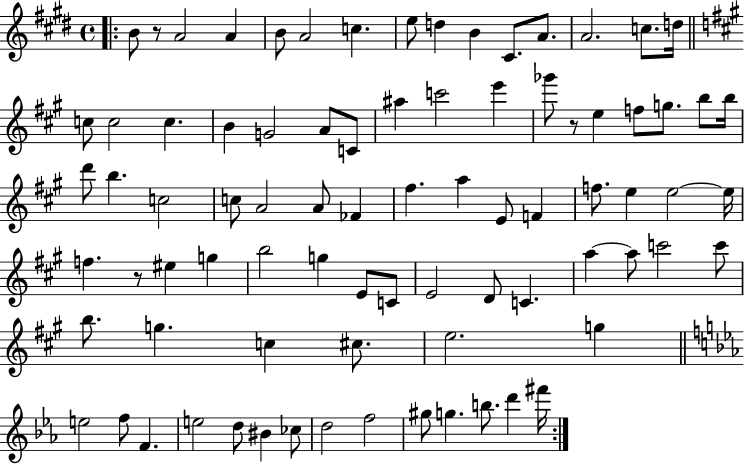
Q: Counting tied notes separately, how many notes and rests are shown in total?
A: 82